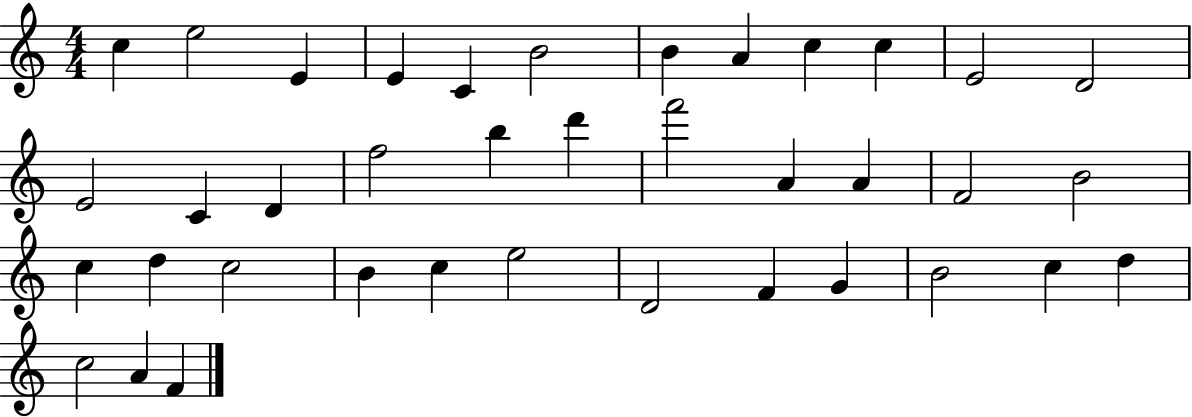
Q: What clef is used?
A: treble